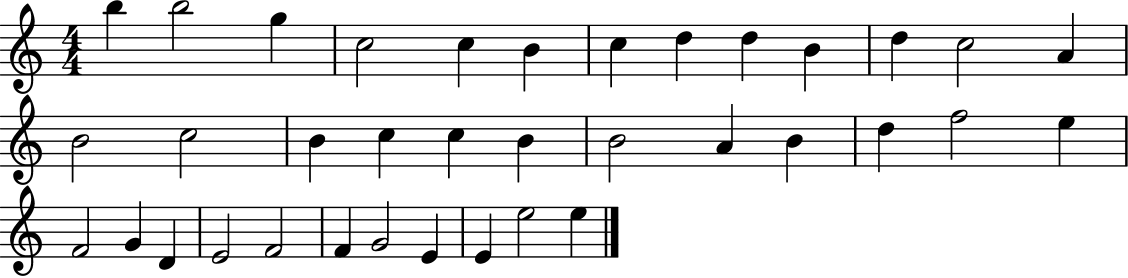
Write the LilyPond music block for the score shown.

{
  \clef treble
  \numericTimeSignature
  \time 4/4
  \key c \major
  b''4 b''2 g''4 | c''2 c''4 b'4 | c''4 d''4 d''4 b'4 | d''4 c''2 a'4 | \break b'2 c''2 | b'4 c''4 c''4 b'4 | b'2 a'4 b'4 | d''4 f''2 e''4 | \break f'2 g'4 d'4 | e'2 f'2 | f'4 g'2 e'4 | e'4 e''2 e''4 | \break \bar "|."
}